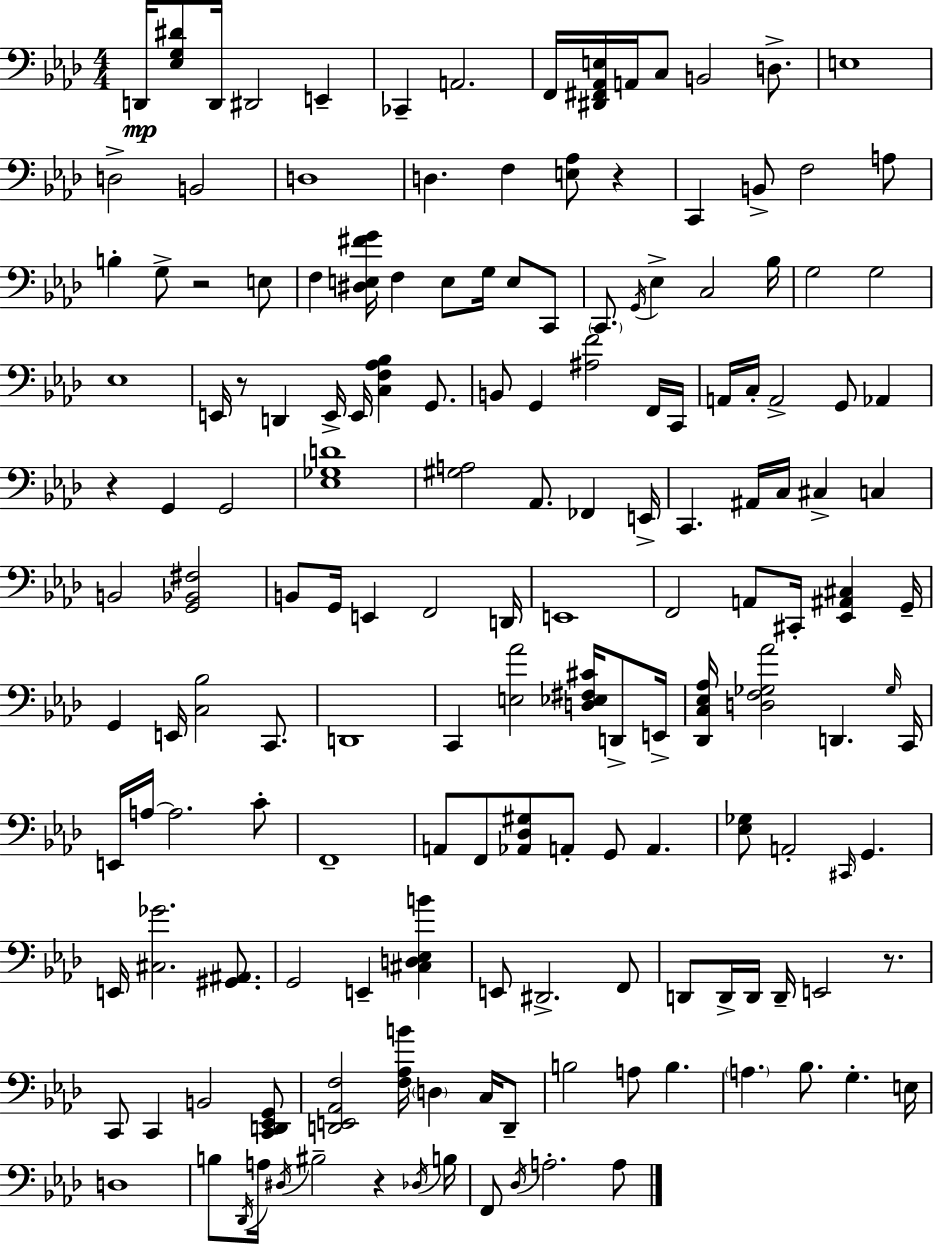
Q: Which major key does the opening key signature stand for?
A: Ab major